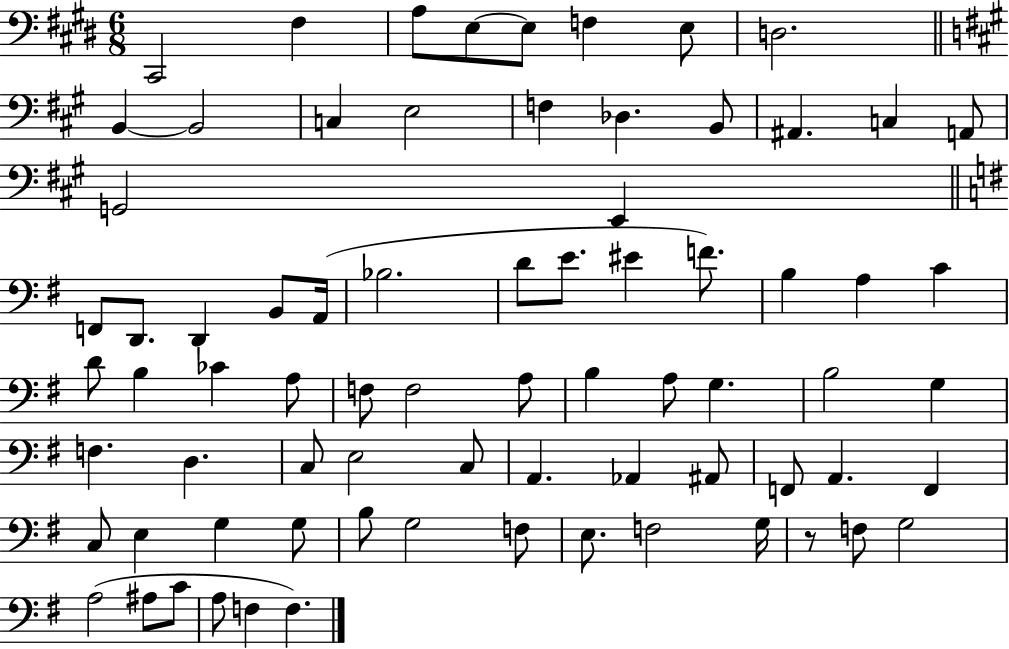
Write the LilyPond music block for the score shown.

{
  \clef bass
  \numericTimeSignature
  \time 6/8
  \key e \major
  cis,2 fis4 | a8 e8~ e8 f4 e8 | d2. | \bar "||" \break \key a \major b,4~ b,2 | c4 e2 | f4 des4. b,8 | ais,4. c4 a,8 | \break g,2 e,4 | \bar "||" \break \key g \major f,8 d,8. d,4 b,8 a,16( | bes2. | d'8 e'8. eis'4 f'8.) | b4 a4 c'4 | \break d'8 b4 ces'4 a8 | f8 f2 a8 | b4 a8 g4. | b2 g4 | \break f4. d4. | c8 e2 c8 | a,4. aes,4 ais,8 | f,8 a,4. f,4 | \break c8 e4 g4 g8 | b8 g2 f8 | e8. f2 g16 | r8 f8 g2 | \break a2( ais8 c'8 | a8 f4 f4.) | \bar "|."
}